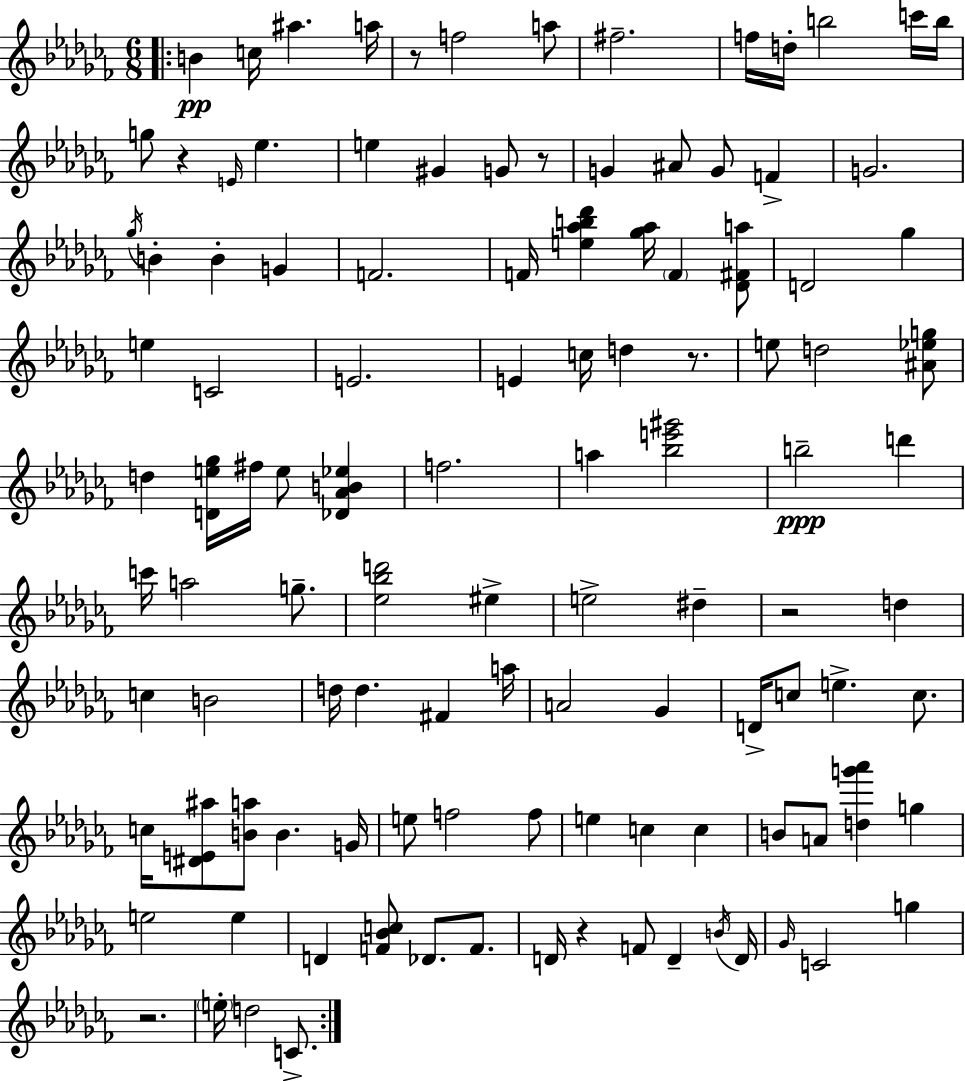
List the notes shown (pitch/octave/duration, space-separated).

B4/q C5/s A#5/q. A5/s R/e F5/h A5/e F#5/h. F5/s D5/s B5/h C6/s B5/s G5/e R/q {E4/s} Eb5/q. E5/q G#4/q G4/e R/e G4/q A#4/e G4/e F4/q G4/h. {Gb5/s} B4/q B4/q G4/q F4/h. F4/s [E5,Ab5,B5,Db6]/q [Gb5,Ab5]/s F4/q [Db4,F#4,A5]/e D4/h Gb5/q E5/q C4/h E4/h. E4/q C5/s D5/q R/e. E5/e D5/h [A#4,Eb5,G5]/e D5/q [D4,E5,Gb5]/s F#5/s E5/e [Db4,Ab4,B4,Eb5]/q F5/h. A5/q [Bb5,E6,G#6]/h B5/h D6/q C6/s A5/h G5/e. [Eb5,Bb5,D6]/h E#5/q E5/h D#5/q R/h D5/q C5/q B4/h D5/s D5/q. F#4/q A5/s A4/h Gb4/q D4/s C5/e E5/q. C5/e. C5/s [D#4,E4,A#5]/e [B4,A5]/e B4/q. G4/s E5/e F5/h F5/e E5/q C5/q C5/q B4/e A4/e [D5,G6,Ab6]/q G5/q E5/h E5/q D4/q [F4,Bb4,C5]/e Db4/e. F4/e. D4/s R/q F4/e D4/q {B4/s} D4/s {Gb4/s} C4/h G5/q R/h. E5/s D5/h C4/e.